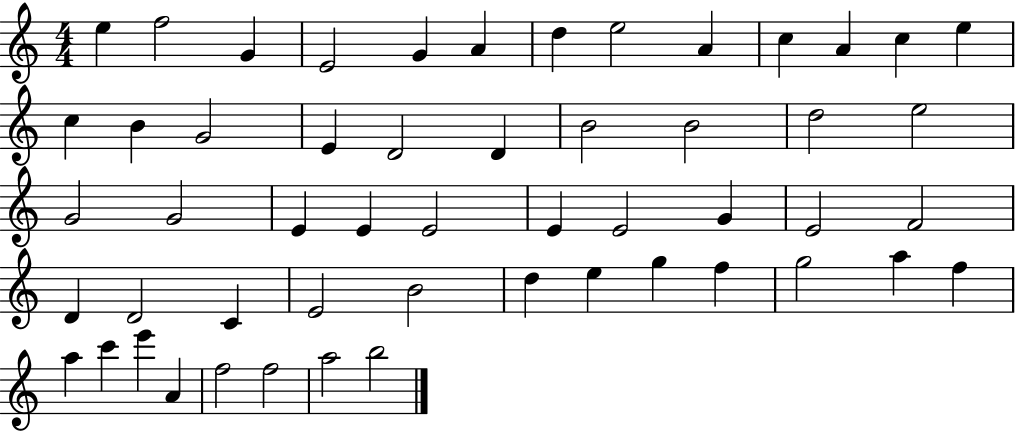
E5/q F5/h G4/q E4/h G4/q A4/q D5/q E5/h A4/q C5/q A4/q C5/q E5/q C5/q B4/q G4/h E4/q D4/h D4/q B4/h B4/h D5/h E5/h G4/h G4/h E4/q E4/q E4/h E4/q E4/h G4/q E4/h F4/h D4/q D4/h C4/q E4/h B4/h D5/q E5/q G5/q F5/q G5/h A5/q F5/q A5/q C6/q E6/q A4/q F5/h F5/h A5/h B5/h